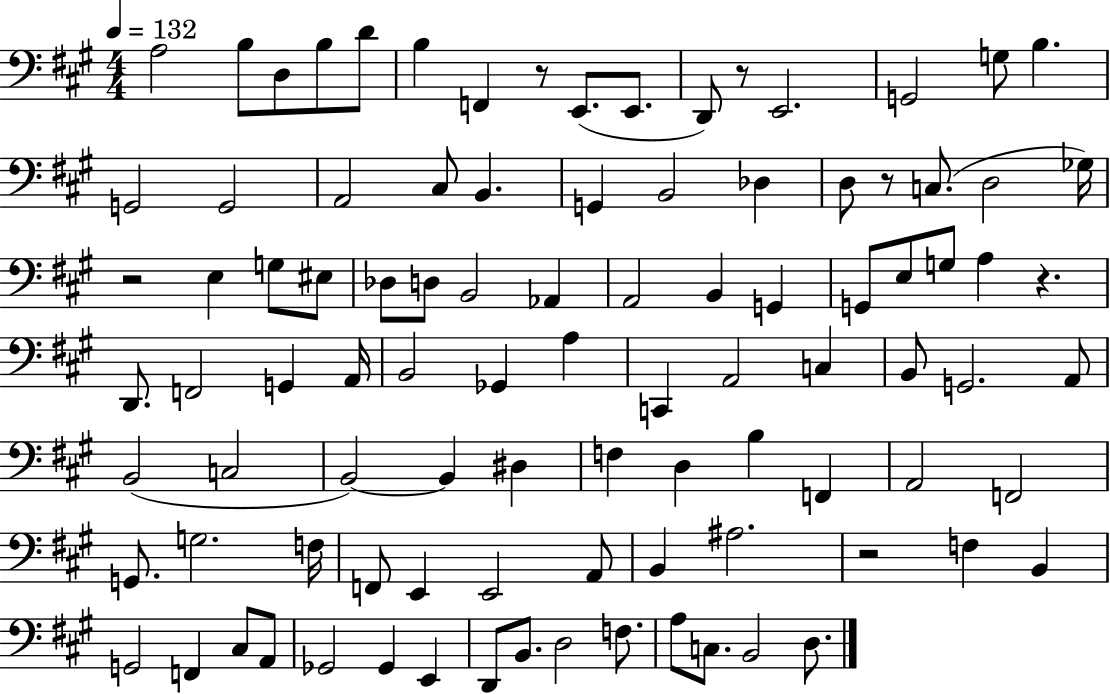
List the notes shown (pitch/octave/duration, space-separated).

A3/h B3/e D3/e B3/e D4/e B3/q F2/q R/e E2/e. E2/e. D2/e R/e E2/h. G2/h G3/e B3/q. G2/h G2/h A2/h C#3/e B2/q. G2/q B2/h Db3/q D3/e R/e C3/e. D3/h Gb3/s R/h E3/q G3/e E#3/e Db3/e D3/e B2/h Ab2/q A2/h B2/q G2/q G2/e E3/e G3/e A3/q R/q. D2/e. F2/h G2/q A2/s B2/h Gb2/q A3/q C2/q A2/h C3/q B2/e G2/h. A2/e B2/h C3/h B2/h B2/q D#3/q F3/q D3/q B3/q F2/q A2/h F2/h G2/e. G3/h. F3/s F2/e E2/q E2/h A2/e B2/q A#3/h. R/h F3/q B2/q G2/h F2/q C#3/e A2/e Gb2/h Gb2/q E2/q D2/e B2/e. D3/h F3/e. A3/e C3/e. B2/h D3/e.